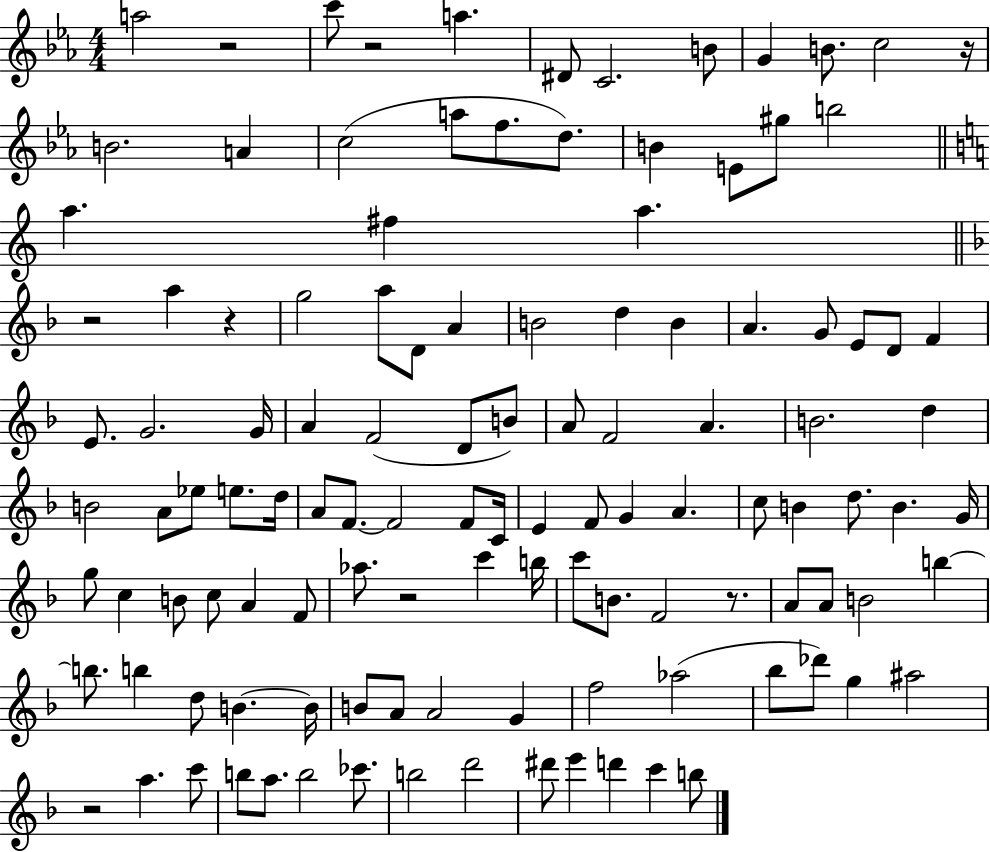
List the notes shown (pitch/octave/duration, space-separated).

A5/h R/h C6/e R/h A5/q. D#4/e C4/h. B4/e G4/q B4/e. C5/h R/s B4/h. A4/q C5/h A5/e F5/e. D5/e. B4/q E4/e G#5/e B5/h A5/q. F#5/q A5/q. R/h A5/q R/q G5/h A5/e D4/e A4/q B4/h D5/q B4/q A4/q. G4/e E4/e D4/e F4/q E4/e. G4/h. G4/s A4/q F4/h D4/e B4/e A4/e F4/h A4/q. B4/h. D5/q B4/h A4/e Eb5/e E5/e. D5/s A4/e F4/e. F4/h F4/e C4/s E4/q F4/e G4/q A4/q. C5/e B4/q D5/e. B4/q. G4/s G5/e C5/q B4/e C5/e A4/q F4/e Ab5/e. R/h C6/q B5/s C6/e B4/e. F4/h R/e. A4/e A4/e B4/h B5/q B5/e. B5/q D5/e B4/q. B4/s B4/e A4/e A4/h G4/q F5/h Ab5/h Bb5/e Db6/e G5/q A#5/h R/h A5/q. C6/e B5/e A5/e. B5/h Cb6/e. B5/h D6/h D#6/e E6/q D6/q C6/q B5/e